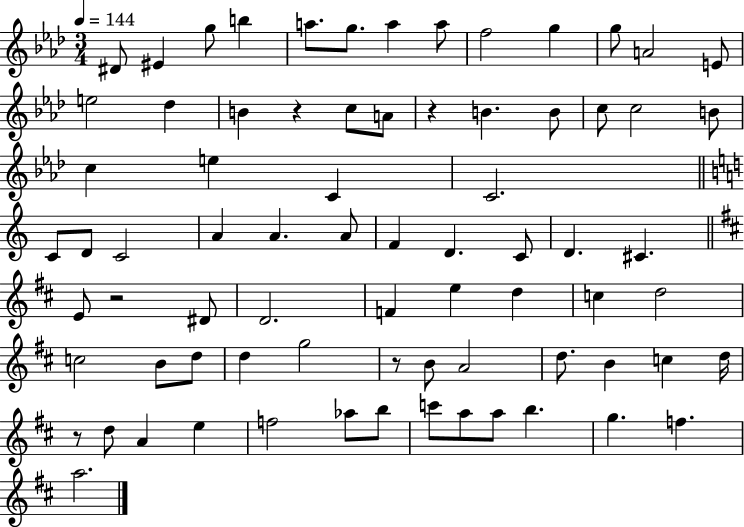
{
  \clef treble
  \numericTimeSignature
  \time 3/4
  \key aes \major
  \tempo 4 = 144
  dis'8 eis'4 g''8 b''4 | a''8. g''8. a''4 a''8 | f''2 g''4 | g''8 a'2 e'8 | \break e''2 des''4 | b'4 r4 c''8 a'8 | r4 b'4. b'8 | c''8 c''2 b'8 | \break c''4 e''4 c'4 | c'2. | \bar "||" \break \key c \major c'8 d'8 c'2 | a'4 a'4. a'8 | f'4 d'4. c'8 | d'4. cis'4. | \break \bar "||" \break \key d \major e'8 r2 dis'8 | d'2. | f'4 e''4 d''4 | c''4 d''2 | \break c''2 b'8 d''8 | d''4 g''2 | r8 b'8 a'2 | d''8. b'4 c''4 d''16 | \break r8 d''8 a'4 e''4 | f''2 aes''8 b''8 | c'''8 a''8 a''8 b''4. | g''4. f''4. | \break a''2. | \bar "|."
}